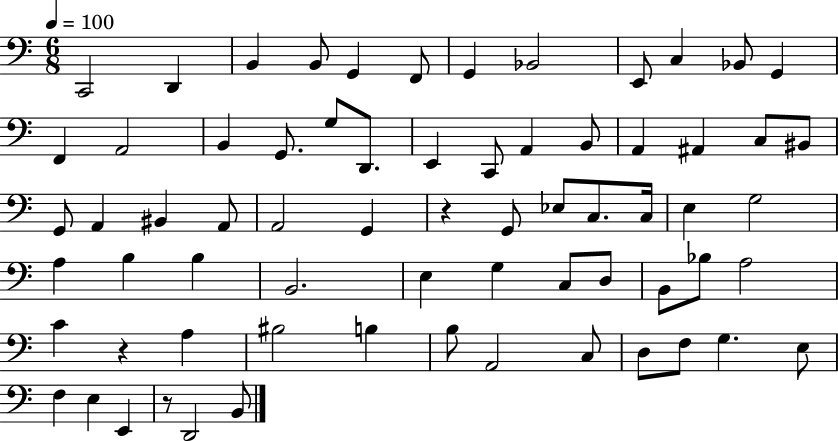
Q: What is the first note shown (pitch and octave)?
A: C2